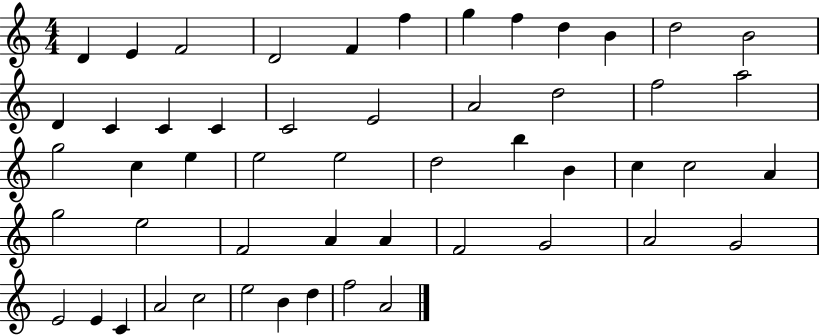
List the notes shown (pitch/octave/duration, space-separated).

D4/q E4/q F4/h D4/h F4/q F5/q G5/q F5/q D5/q B4/q D5/h B4/h D4/q C4/q C4/q C4/q C4/h E4/h A4/h D5/h F5/h A5/h G5/h C5/q E5/q E5/h E5/h D5/h B5/q B4/q C5/q C5/h A4/q G5/h E5/h F4/h A4/q A4/q F4/h G4/h A4/h G4/h E4/h E4/q C4/q A4/h C5/h E5/h B4/q D5/q F5/h A4/h